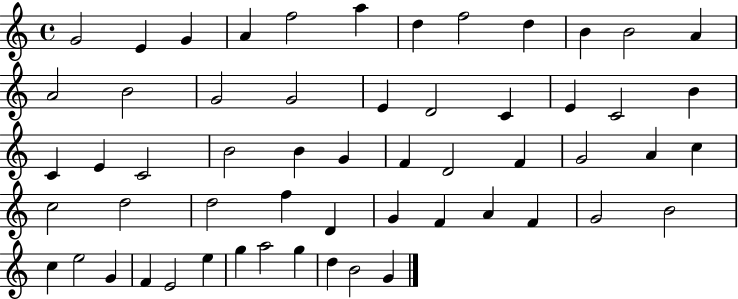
{
  \clef treble
  \time 4/4
  \defaultTimeSignature
  \key c \major
  g'2 e'4 g'4 | a'4 f''2 a''4 | d''4 f''2 d''4 | b'4 b'2 a'4 | \break a'2 b'2 | g'2 g'2 | e'4 d'2 c'4 | e'4 c'2 b'4 | \break c'4 e'4 c'2 | b'2 b'4 g'4 | f'4 d'2 f'4 | g'2 a'4 c''4 | \break c''2 d''2 | d''2 f''4 d'4 | g'4 f'4 a'4 f'4 | g'2 b'2 | \break c''4 e''2 g'4 | f'4 e'2 e''4 | g''4 a''2 g''4 | d''4 b'2 g'4 | \break \bar "|."
}